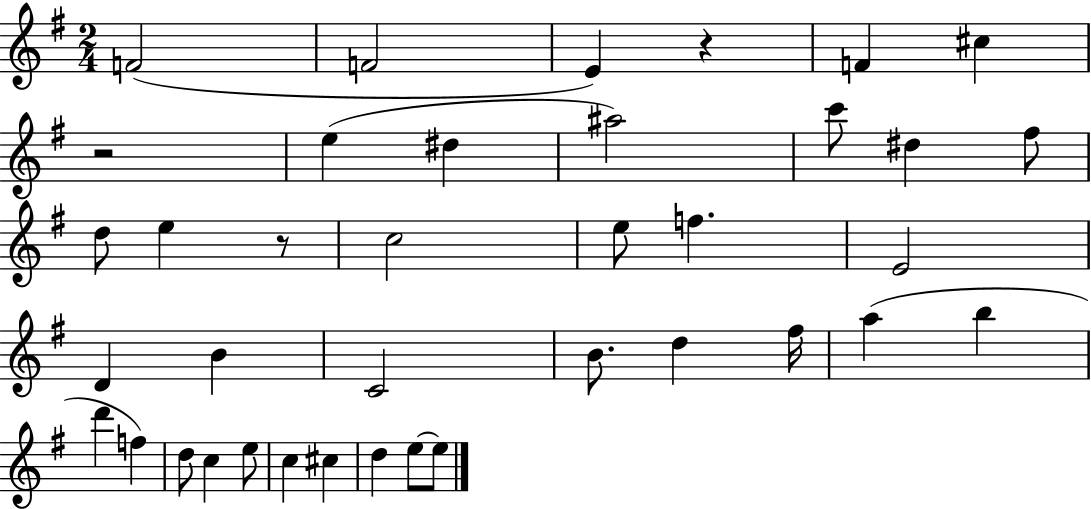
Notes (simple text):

F4/h F4/h E4/q R/q F4/q C#5/q R/h E5/q D#5/q A#5/h C6/e D#5/q F#5/e D5/e E5/q R/e C5/h E5/e F5/q. E4/h D4/q B4/q C4/h B4/e. D5/q F#5/s A5/q B5/q D6/q F5/q D5/e C5/q E5/e C5/q C#5/q D5/q E5/e E5/e